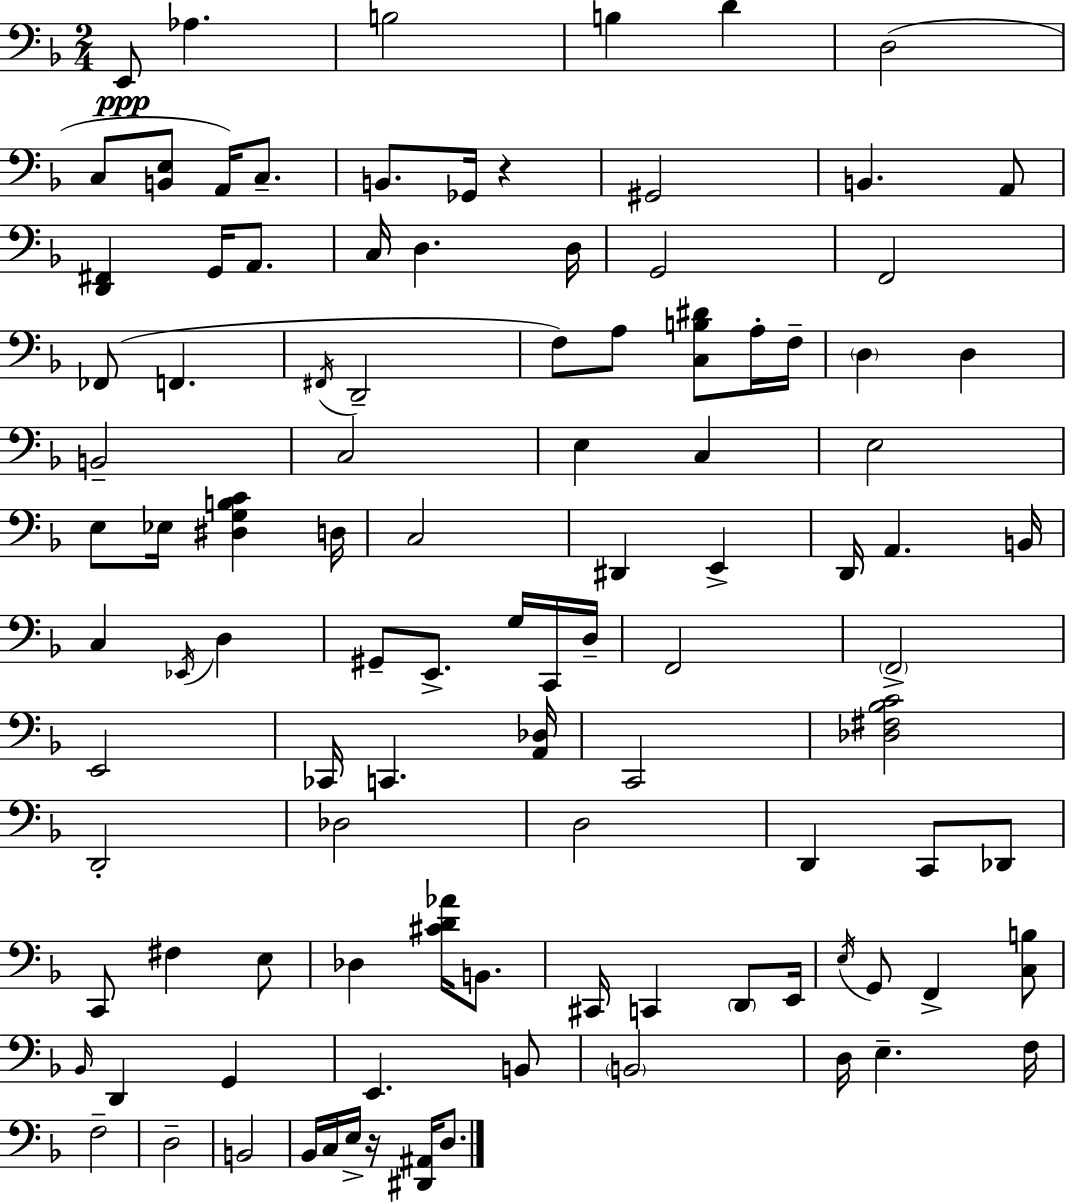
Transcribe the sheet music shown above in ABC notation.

X:1
T:
M:2/4
L:1/8
K:F clef=bass
!ppp!E,, _A,3 | =B,4 | =B,2 D2 | (D,4 |
C, [=B,,E,] A,,/2) !tenuto!C,3/2 | =B,,3/2 _G,,/2 z2 | ^G,,4 | =B,,3 A,, |
[D,,^F,,]2 G,,/2 A,,3/2 | C,/2 D,3 D,/2 | G,,4 | F,,4 |
(_F,, =F,,3 | {/^F,,/2} !tenuto!D,,4 | F,) A, [C,=B,^D] .A,/2 !tenuto!F,/2 | D,2 D,2 |
!tenuto!=B,,4 | C,4 | E,2 C,2 | E,4 |
E, _E,/2 [^D,G,=B,C]2 =D,/2 | C,4 | ^D,,2 !accent!E,,2 | D,,/2 A,,3 =B,,/2 |
C,2 {/_E,,/2} D,2 | !tenuto!^G,, !accent!E,,3/2 =G,/2 C,,/2 !tenuto!D,/2 | F,,4 | !accent!F,,4 |
E,,4 | _C,,/2 =C,,3 [A,,_D,]/2 | C,,4 | [_D,^F,B,C]4 |
.D,,4 | _D,4 | D,4 | D,,2 C,, _D,, |
C,, ^F,2 E, | _D,2 [^C=D_A]/2 =B,,3/2 | ^C,,/2 =C,,2 D,, E,,/2 | {/E,/2} G,, !accent!F,,2 [C,=B,] |
{B,,/2} D,,2 G,,2 | E,,3 =B,, | =B,,4 | D,/2 !tenuto!E,3 F,/2 |
!tenuto!F,4 | !tenuto!D,4 | =B,,4 | B,,/2 C,/2 !accent!E,/2 z/2 [^D,,^A,,]/2 =D,3/2 |]